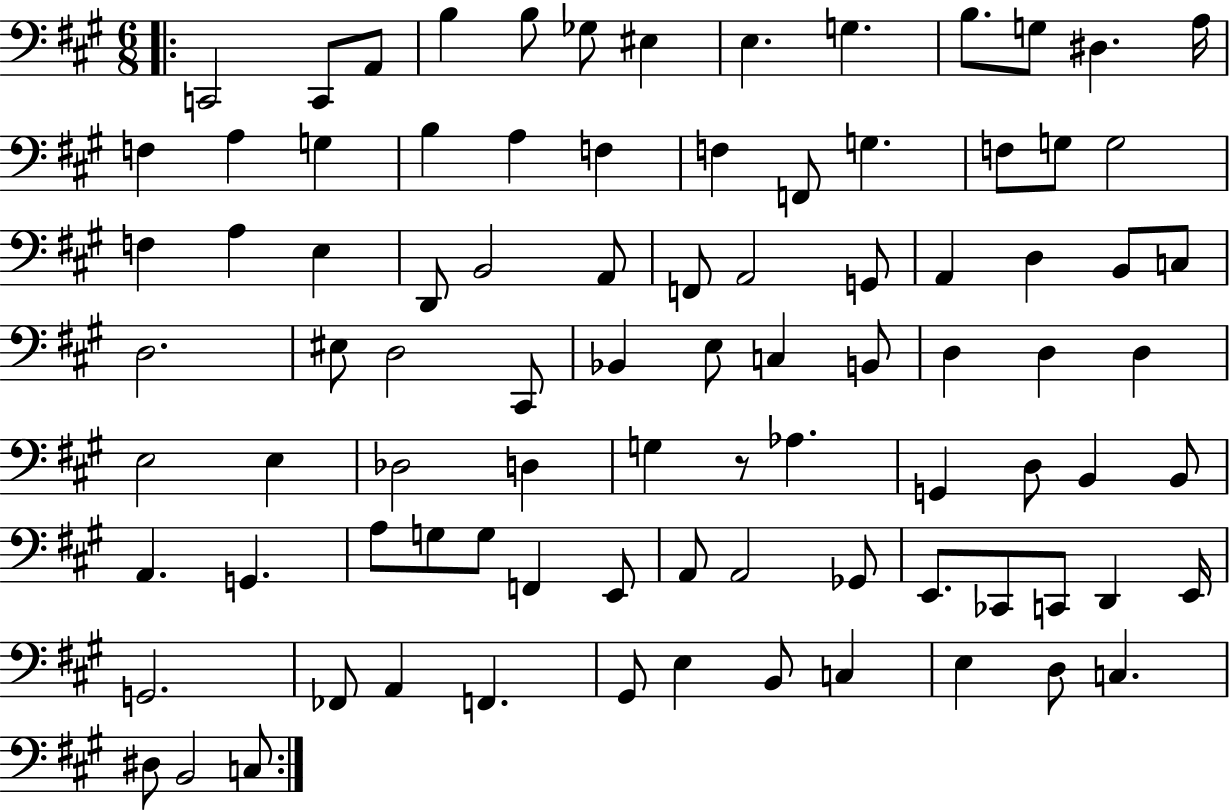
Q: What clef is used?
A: bass